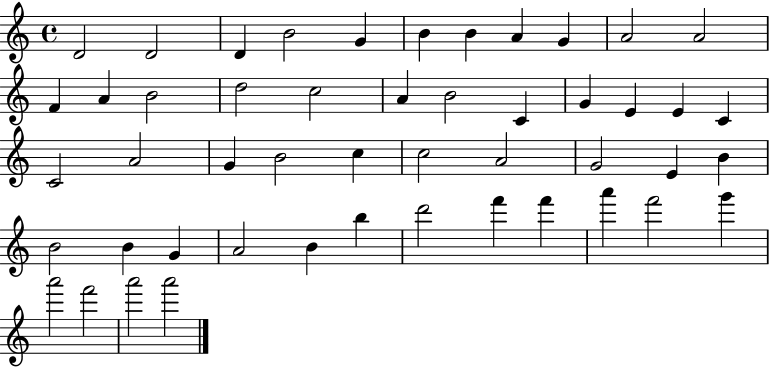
{
  \clef treble
  \time 4/4
  \defaultTimeSignature
  \key c \major
  d'2 d'2 | d'4 b'2 g'4 | b'4 b'4 a'4 g'4 | a'2 a'2 | \break f'4 a'4 b'2 | d''2 c''2 | a'4 b'2 c'4 | g'4 e'4 e'4 c'4 | \break c'2 a'2 | g'4 b'2 c''4 | c''2 a'2 | g'2 e'4 b'4 | \break b'2 b'4 g'4 | a'2 b'4 b''4 | d'''2 f'''4 f'''4 | a'''4 f'''2 g'''4 | \break a'''2 f'''2 | a'''2 a'''2 | \bar "|."
}